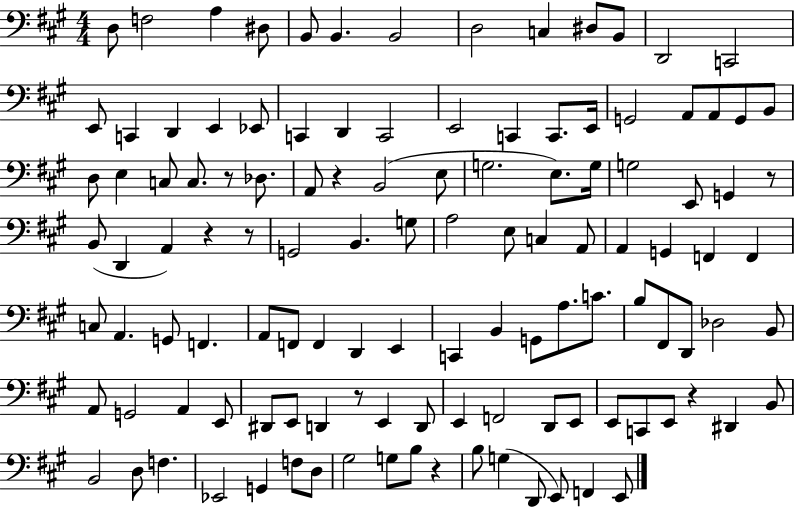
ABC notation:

X:1
T:
M:4/4
L:1/8
K:A clef=bass
D, =F,4 A,2 ^D, | B,, B,,3 B,,4 | D,4 =C,2 ^D, B,, | D,,4 =C,,4 |
E,, =C,,2 D,,2 E,,2 _E,, | =C,,2 D,,2 =C,,4 | E,,4 =C,,2 =C,,3/2 E,,/2 | =G,,4 A,, A,, =G,, B,, |
D, E,2 =C, =C,3/2 z _D,3/2 | A,, z2 (B,,4 E, | =G,6 E,3/2) =G,/2 | =G,4 E,, =G,,2 z |
(B,, D,,2 A,,2) z2 z | =G,,4 B,,3 =G, | A,4 E, =C,2 A,, | A,,2 =G,,2 =F,,2 =F,,2 |
=C, A,,3 =G,, =F,,3 | A,, =F,, =F,,2 D,,2 E,,2 | =C,,2 B,,2 =G,, A,3/2 =C3/2 | B, F,, D,, _D,4 B,, |
A,, =G,,4 A,,2 E,, | ^D,, E,, =D,,2 z E,,2 =D,, | E,,2 =F,,4 D,, E,, | E,, =C,, E,, z2 ^D,,2 B,, |
B,,4 D, =F,3 | _E,,4 =G,,2 =F, D, | G,4 =G, B, z2 | B, (=G,2 D,, E,,) =F,,2 E,, |]